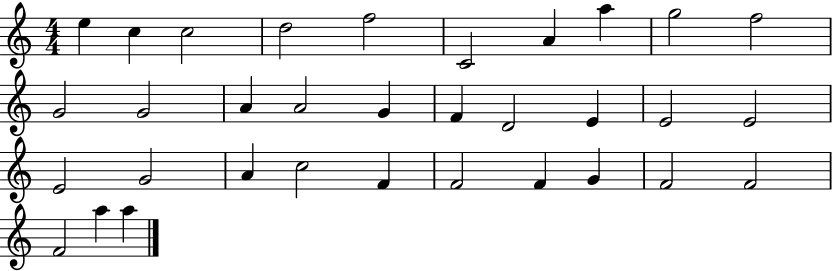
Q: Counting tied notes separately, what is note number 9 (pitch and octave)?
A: G5